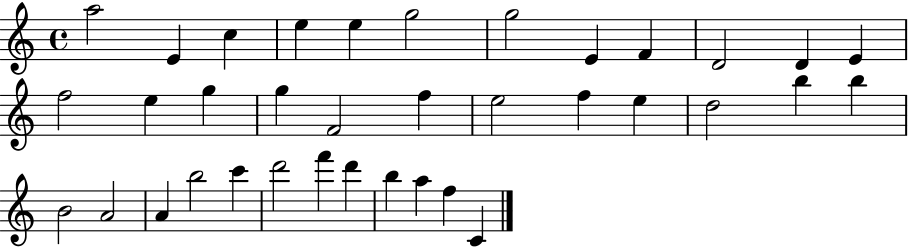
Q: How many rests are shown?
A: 0